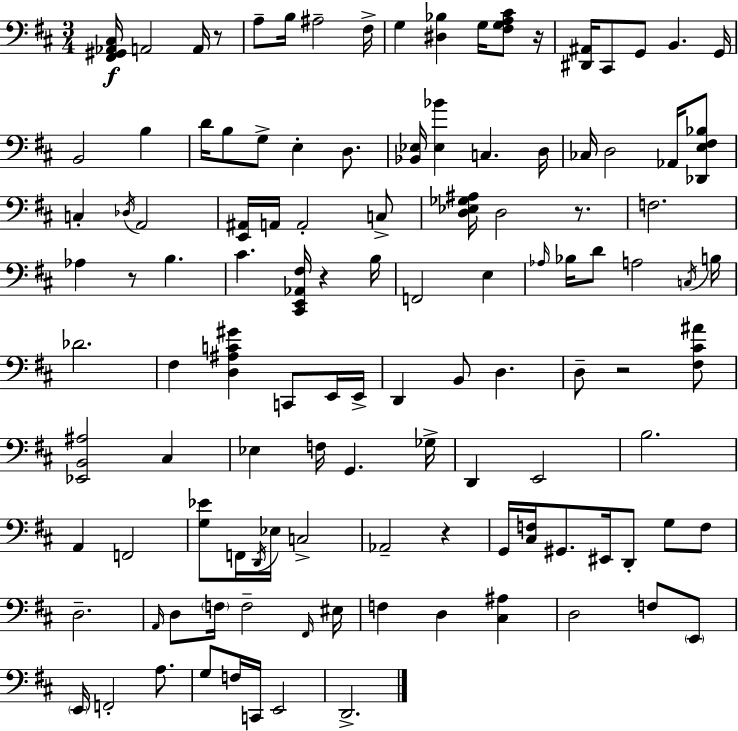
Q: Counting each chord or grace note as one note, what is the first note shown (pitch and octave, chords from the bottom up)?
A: [F#2,G#2,Ab2,C#3]